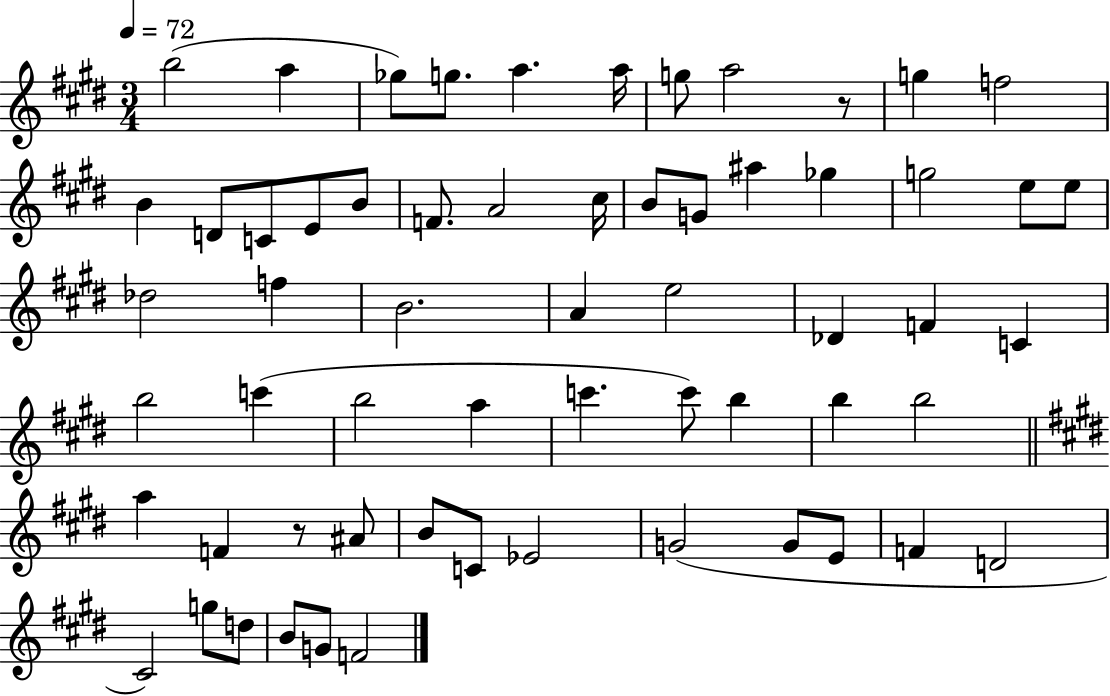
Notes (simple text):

B5/h A5/q Gb5/e G5/e. A5/q. A5/s G5/e A5/h R/e G5/q F5/h B4/q D4/e C4/e E4/e B4/e F4/e. A4/h C#5/s B4/e G4/e A#5/q Gb5/q G5/h E5/e E5/e Db5/h F5/q B4/h. A4/q E5/h Db4/q F4/q C4/q B5/h C6/q B5/h A5/q C6/q. C6/e B5/q B5/q B5/h A5/q F4/q R/e A#4/e B4/e C4/e Eb4/h G4/h G4/e E4/e F4/q D4/h C#4/h G5/e D5/e B4/e G4/e F4/h